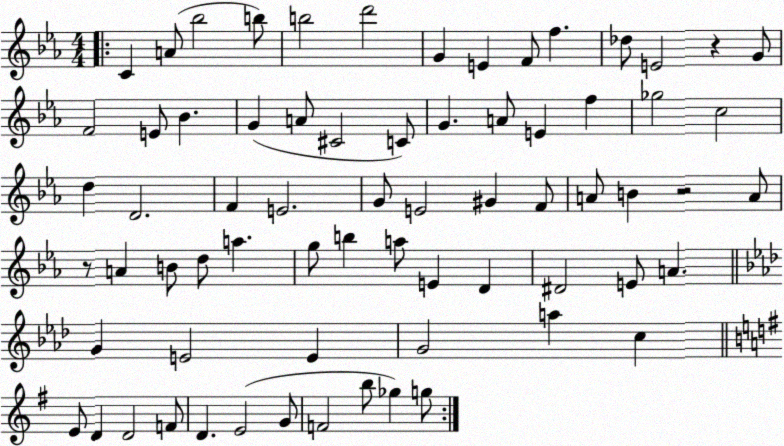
X:1
T:
M:4/4
L:1/8
K:Eb
|: C2 (=A b4 =b) | =b4 d'4 | G2 =E2 F f3 | _d =E4 z2 G |
F4 =E B3 | (G2 =A ^C4 =C) | G3 =A =E2 f2 | _g4 c4 |
d2 D6 | F2 =E6 | G =E4 ^G2 F | =A =B2 z4 =A |
z =A2 =B d =a3 | g =b2 =a =E2 D2 | ^D4 =E =A3 ||
K:Fm
G2 =E4 =E2 | G4 =a2 c2 ||
K:Em
E D2 D4 =F | D3 (E4 G | =F4 b _g2) =g :|